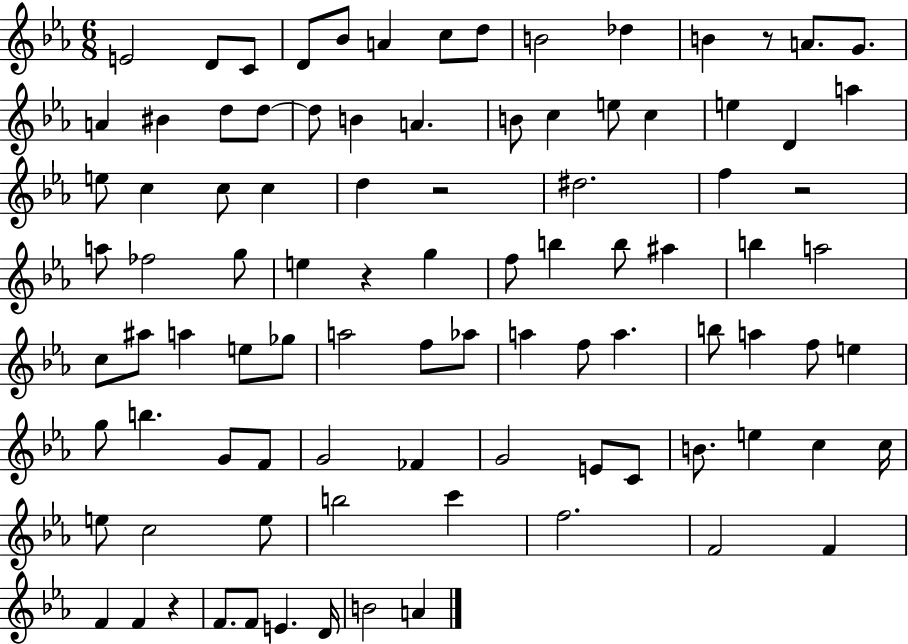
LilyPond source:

{
  \clef treble
  \numericTimeSignature
  \time 6/8
  \key ees \major
  e'2 d'8 c'8 | d'8 bes'8 a'4 c''8 d''8 | b'2 des''4 | b'4 r8 a'8. g'8. | \break a'4 bis'4 d''8 d''8~ | d''8 b'4 a'4. | b'8 c''4 e''8 c''4 | e''4 d'4 a''4 | \break e''8 c''4 c''8 c''4 | d''4 r2 | dis''2. | f''4 r2 | \break a''8 fes''2 g''8 | e''4 r4 g''4 | f''8 b''4 b''8 ais''4 | b''4 a''2 | \break c''8 ais''8 a''4 e''8 ges''8 | a''2 f''8 aes''8 | a''4 f''8 a''4. | b''8 a''4 f''8 e''4 | \break g''8 b''4. g'8 f'8 | g'2 fes'4 | g'2 e'8 c'8 | b'8. e''4 c''4 c''16 | \break e''8 c''2 e''8 | b''2 c'''4 | f''2. | f'2 f'4 | \break f'4 f'4 r4 | f'8. f'8 e'4. d'16 | b'2 a'4 | \bar "|."
}